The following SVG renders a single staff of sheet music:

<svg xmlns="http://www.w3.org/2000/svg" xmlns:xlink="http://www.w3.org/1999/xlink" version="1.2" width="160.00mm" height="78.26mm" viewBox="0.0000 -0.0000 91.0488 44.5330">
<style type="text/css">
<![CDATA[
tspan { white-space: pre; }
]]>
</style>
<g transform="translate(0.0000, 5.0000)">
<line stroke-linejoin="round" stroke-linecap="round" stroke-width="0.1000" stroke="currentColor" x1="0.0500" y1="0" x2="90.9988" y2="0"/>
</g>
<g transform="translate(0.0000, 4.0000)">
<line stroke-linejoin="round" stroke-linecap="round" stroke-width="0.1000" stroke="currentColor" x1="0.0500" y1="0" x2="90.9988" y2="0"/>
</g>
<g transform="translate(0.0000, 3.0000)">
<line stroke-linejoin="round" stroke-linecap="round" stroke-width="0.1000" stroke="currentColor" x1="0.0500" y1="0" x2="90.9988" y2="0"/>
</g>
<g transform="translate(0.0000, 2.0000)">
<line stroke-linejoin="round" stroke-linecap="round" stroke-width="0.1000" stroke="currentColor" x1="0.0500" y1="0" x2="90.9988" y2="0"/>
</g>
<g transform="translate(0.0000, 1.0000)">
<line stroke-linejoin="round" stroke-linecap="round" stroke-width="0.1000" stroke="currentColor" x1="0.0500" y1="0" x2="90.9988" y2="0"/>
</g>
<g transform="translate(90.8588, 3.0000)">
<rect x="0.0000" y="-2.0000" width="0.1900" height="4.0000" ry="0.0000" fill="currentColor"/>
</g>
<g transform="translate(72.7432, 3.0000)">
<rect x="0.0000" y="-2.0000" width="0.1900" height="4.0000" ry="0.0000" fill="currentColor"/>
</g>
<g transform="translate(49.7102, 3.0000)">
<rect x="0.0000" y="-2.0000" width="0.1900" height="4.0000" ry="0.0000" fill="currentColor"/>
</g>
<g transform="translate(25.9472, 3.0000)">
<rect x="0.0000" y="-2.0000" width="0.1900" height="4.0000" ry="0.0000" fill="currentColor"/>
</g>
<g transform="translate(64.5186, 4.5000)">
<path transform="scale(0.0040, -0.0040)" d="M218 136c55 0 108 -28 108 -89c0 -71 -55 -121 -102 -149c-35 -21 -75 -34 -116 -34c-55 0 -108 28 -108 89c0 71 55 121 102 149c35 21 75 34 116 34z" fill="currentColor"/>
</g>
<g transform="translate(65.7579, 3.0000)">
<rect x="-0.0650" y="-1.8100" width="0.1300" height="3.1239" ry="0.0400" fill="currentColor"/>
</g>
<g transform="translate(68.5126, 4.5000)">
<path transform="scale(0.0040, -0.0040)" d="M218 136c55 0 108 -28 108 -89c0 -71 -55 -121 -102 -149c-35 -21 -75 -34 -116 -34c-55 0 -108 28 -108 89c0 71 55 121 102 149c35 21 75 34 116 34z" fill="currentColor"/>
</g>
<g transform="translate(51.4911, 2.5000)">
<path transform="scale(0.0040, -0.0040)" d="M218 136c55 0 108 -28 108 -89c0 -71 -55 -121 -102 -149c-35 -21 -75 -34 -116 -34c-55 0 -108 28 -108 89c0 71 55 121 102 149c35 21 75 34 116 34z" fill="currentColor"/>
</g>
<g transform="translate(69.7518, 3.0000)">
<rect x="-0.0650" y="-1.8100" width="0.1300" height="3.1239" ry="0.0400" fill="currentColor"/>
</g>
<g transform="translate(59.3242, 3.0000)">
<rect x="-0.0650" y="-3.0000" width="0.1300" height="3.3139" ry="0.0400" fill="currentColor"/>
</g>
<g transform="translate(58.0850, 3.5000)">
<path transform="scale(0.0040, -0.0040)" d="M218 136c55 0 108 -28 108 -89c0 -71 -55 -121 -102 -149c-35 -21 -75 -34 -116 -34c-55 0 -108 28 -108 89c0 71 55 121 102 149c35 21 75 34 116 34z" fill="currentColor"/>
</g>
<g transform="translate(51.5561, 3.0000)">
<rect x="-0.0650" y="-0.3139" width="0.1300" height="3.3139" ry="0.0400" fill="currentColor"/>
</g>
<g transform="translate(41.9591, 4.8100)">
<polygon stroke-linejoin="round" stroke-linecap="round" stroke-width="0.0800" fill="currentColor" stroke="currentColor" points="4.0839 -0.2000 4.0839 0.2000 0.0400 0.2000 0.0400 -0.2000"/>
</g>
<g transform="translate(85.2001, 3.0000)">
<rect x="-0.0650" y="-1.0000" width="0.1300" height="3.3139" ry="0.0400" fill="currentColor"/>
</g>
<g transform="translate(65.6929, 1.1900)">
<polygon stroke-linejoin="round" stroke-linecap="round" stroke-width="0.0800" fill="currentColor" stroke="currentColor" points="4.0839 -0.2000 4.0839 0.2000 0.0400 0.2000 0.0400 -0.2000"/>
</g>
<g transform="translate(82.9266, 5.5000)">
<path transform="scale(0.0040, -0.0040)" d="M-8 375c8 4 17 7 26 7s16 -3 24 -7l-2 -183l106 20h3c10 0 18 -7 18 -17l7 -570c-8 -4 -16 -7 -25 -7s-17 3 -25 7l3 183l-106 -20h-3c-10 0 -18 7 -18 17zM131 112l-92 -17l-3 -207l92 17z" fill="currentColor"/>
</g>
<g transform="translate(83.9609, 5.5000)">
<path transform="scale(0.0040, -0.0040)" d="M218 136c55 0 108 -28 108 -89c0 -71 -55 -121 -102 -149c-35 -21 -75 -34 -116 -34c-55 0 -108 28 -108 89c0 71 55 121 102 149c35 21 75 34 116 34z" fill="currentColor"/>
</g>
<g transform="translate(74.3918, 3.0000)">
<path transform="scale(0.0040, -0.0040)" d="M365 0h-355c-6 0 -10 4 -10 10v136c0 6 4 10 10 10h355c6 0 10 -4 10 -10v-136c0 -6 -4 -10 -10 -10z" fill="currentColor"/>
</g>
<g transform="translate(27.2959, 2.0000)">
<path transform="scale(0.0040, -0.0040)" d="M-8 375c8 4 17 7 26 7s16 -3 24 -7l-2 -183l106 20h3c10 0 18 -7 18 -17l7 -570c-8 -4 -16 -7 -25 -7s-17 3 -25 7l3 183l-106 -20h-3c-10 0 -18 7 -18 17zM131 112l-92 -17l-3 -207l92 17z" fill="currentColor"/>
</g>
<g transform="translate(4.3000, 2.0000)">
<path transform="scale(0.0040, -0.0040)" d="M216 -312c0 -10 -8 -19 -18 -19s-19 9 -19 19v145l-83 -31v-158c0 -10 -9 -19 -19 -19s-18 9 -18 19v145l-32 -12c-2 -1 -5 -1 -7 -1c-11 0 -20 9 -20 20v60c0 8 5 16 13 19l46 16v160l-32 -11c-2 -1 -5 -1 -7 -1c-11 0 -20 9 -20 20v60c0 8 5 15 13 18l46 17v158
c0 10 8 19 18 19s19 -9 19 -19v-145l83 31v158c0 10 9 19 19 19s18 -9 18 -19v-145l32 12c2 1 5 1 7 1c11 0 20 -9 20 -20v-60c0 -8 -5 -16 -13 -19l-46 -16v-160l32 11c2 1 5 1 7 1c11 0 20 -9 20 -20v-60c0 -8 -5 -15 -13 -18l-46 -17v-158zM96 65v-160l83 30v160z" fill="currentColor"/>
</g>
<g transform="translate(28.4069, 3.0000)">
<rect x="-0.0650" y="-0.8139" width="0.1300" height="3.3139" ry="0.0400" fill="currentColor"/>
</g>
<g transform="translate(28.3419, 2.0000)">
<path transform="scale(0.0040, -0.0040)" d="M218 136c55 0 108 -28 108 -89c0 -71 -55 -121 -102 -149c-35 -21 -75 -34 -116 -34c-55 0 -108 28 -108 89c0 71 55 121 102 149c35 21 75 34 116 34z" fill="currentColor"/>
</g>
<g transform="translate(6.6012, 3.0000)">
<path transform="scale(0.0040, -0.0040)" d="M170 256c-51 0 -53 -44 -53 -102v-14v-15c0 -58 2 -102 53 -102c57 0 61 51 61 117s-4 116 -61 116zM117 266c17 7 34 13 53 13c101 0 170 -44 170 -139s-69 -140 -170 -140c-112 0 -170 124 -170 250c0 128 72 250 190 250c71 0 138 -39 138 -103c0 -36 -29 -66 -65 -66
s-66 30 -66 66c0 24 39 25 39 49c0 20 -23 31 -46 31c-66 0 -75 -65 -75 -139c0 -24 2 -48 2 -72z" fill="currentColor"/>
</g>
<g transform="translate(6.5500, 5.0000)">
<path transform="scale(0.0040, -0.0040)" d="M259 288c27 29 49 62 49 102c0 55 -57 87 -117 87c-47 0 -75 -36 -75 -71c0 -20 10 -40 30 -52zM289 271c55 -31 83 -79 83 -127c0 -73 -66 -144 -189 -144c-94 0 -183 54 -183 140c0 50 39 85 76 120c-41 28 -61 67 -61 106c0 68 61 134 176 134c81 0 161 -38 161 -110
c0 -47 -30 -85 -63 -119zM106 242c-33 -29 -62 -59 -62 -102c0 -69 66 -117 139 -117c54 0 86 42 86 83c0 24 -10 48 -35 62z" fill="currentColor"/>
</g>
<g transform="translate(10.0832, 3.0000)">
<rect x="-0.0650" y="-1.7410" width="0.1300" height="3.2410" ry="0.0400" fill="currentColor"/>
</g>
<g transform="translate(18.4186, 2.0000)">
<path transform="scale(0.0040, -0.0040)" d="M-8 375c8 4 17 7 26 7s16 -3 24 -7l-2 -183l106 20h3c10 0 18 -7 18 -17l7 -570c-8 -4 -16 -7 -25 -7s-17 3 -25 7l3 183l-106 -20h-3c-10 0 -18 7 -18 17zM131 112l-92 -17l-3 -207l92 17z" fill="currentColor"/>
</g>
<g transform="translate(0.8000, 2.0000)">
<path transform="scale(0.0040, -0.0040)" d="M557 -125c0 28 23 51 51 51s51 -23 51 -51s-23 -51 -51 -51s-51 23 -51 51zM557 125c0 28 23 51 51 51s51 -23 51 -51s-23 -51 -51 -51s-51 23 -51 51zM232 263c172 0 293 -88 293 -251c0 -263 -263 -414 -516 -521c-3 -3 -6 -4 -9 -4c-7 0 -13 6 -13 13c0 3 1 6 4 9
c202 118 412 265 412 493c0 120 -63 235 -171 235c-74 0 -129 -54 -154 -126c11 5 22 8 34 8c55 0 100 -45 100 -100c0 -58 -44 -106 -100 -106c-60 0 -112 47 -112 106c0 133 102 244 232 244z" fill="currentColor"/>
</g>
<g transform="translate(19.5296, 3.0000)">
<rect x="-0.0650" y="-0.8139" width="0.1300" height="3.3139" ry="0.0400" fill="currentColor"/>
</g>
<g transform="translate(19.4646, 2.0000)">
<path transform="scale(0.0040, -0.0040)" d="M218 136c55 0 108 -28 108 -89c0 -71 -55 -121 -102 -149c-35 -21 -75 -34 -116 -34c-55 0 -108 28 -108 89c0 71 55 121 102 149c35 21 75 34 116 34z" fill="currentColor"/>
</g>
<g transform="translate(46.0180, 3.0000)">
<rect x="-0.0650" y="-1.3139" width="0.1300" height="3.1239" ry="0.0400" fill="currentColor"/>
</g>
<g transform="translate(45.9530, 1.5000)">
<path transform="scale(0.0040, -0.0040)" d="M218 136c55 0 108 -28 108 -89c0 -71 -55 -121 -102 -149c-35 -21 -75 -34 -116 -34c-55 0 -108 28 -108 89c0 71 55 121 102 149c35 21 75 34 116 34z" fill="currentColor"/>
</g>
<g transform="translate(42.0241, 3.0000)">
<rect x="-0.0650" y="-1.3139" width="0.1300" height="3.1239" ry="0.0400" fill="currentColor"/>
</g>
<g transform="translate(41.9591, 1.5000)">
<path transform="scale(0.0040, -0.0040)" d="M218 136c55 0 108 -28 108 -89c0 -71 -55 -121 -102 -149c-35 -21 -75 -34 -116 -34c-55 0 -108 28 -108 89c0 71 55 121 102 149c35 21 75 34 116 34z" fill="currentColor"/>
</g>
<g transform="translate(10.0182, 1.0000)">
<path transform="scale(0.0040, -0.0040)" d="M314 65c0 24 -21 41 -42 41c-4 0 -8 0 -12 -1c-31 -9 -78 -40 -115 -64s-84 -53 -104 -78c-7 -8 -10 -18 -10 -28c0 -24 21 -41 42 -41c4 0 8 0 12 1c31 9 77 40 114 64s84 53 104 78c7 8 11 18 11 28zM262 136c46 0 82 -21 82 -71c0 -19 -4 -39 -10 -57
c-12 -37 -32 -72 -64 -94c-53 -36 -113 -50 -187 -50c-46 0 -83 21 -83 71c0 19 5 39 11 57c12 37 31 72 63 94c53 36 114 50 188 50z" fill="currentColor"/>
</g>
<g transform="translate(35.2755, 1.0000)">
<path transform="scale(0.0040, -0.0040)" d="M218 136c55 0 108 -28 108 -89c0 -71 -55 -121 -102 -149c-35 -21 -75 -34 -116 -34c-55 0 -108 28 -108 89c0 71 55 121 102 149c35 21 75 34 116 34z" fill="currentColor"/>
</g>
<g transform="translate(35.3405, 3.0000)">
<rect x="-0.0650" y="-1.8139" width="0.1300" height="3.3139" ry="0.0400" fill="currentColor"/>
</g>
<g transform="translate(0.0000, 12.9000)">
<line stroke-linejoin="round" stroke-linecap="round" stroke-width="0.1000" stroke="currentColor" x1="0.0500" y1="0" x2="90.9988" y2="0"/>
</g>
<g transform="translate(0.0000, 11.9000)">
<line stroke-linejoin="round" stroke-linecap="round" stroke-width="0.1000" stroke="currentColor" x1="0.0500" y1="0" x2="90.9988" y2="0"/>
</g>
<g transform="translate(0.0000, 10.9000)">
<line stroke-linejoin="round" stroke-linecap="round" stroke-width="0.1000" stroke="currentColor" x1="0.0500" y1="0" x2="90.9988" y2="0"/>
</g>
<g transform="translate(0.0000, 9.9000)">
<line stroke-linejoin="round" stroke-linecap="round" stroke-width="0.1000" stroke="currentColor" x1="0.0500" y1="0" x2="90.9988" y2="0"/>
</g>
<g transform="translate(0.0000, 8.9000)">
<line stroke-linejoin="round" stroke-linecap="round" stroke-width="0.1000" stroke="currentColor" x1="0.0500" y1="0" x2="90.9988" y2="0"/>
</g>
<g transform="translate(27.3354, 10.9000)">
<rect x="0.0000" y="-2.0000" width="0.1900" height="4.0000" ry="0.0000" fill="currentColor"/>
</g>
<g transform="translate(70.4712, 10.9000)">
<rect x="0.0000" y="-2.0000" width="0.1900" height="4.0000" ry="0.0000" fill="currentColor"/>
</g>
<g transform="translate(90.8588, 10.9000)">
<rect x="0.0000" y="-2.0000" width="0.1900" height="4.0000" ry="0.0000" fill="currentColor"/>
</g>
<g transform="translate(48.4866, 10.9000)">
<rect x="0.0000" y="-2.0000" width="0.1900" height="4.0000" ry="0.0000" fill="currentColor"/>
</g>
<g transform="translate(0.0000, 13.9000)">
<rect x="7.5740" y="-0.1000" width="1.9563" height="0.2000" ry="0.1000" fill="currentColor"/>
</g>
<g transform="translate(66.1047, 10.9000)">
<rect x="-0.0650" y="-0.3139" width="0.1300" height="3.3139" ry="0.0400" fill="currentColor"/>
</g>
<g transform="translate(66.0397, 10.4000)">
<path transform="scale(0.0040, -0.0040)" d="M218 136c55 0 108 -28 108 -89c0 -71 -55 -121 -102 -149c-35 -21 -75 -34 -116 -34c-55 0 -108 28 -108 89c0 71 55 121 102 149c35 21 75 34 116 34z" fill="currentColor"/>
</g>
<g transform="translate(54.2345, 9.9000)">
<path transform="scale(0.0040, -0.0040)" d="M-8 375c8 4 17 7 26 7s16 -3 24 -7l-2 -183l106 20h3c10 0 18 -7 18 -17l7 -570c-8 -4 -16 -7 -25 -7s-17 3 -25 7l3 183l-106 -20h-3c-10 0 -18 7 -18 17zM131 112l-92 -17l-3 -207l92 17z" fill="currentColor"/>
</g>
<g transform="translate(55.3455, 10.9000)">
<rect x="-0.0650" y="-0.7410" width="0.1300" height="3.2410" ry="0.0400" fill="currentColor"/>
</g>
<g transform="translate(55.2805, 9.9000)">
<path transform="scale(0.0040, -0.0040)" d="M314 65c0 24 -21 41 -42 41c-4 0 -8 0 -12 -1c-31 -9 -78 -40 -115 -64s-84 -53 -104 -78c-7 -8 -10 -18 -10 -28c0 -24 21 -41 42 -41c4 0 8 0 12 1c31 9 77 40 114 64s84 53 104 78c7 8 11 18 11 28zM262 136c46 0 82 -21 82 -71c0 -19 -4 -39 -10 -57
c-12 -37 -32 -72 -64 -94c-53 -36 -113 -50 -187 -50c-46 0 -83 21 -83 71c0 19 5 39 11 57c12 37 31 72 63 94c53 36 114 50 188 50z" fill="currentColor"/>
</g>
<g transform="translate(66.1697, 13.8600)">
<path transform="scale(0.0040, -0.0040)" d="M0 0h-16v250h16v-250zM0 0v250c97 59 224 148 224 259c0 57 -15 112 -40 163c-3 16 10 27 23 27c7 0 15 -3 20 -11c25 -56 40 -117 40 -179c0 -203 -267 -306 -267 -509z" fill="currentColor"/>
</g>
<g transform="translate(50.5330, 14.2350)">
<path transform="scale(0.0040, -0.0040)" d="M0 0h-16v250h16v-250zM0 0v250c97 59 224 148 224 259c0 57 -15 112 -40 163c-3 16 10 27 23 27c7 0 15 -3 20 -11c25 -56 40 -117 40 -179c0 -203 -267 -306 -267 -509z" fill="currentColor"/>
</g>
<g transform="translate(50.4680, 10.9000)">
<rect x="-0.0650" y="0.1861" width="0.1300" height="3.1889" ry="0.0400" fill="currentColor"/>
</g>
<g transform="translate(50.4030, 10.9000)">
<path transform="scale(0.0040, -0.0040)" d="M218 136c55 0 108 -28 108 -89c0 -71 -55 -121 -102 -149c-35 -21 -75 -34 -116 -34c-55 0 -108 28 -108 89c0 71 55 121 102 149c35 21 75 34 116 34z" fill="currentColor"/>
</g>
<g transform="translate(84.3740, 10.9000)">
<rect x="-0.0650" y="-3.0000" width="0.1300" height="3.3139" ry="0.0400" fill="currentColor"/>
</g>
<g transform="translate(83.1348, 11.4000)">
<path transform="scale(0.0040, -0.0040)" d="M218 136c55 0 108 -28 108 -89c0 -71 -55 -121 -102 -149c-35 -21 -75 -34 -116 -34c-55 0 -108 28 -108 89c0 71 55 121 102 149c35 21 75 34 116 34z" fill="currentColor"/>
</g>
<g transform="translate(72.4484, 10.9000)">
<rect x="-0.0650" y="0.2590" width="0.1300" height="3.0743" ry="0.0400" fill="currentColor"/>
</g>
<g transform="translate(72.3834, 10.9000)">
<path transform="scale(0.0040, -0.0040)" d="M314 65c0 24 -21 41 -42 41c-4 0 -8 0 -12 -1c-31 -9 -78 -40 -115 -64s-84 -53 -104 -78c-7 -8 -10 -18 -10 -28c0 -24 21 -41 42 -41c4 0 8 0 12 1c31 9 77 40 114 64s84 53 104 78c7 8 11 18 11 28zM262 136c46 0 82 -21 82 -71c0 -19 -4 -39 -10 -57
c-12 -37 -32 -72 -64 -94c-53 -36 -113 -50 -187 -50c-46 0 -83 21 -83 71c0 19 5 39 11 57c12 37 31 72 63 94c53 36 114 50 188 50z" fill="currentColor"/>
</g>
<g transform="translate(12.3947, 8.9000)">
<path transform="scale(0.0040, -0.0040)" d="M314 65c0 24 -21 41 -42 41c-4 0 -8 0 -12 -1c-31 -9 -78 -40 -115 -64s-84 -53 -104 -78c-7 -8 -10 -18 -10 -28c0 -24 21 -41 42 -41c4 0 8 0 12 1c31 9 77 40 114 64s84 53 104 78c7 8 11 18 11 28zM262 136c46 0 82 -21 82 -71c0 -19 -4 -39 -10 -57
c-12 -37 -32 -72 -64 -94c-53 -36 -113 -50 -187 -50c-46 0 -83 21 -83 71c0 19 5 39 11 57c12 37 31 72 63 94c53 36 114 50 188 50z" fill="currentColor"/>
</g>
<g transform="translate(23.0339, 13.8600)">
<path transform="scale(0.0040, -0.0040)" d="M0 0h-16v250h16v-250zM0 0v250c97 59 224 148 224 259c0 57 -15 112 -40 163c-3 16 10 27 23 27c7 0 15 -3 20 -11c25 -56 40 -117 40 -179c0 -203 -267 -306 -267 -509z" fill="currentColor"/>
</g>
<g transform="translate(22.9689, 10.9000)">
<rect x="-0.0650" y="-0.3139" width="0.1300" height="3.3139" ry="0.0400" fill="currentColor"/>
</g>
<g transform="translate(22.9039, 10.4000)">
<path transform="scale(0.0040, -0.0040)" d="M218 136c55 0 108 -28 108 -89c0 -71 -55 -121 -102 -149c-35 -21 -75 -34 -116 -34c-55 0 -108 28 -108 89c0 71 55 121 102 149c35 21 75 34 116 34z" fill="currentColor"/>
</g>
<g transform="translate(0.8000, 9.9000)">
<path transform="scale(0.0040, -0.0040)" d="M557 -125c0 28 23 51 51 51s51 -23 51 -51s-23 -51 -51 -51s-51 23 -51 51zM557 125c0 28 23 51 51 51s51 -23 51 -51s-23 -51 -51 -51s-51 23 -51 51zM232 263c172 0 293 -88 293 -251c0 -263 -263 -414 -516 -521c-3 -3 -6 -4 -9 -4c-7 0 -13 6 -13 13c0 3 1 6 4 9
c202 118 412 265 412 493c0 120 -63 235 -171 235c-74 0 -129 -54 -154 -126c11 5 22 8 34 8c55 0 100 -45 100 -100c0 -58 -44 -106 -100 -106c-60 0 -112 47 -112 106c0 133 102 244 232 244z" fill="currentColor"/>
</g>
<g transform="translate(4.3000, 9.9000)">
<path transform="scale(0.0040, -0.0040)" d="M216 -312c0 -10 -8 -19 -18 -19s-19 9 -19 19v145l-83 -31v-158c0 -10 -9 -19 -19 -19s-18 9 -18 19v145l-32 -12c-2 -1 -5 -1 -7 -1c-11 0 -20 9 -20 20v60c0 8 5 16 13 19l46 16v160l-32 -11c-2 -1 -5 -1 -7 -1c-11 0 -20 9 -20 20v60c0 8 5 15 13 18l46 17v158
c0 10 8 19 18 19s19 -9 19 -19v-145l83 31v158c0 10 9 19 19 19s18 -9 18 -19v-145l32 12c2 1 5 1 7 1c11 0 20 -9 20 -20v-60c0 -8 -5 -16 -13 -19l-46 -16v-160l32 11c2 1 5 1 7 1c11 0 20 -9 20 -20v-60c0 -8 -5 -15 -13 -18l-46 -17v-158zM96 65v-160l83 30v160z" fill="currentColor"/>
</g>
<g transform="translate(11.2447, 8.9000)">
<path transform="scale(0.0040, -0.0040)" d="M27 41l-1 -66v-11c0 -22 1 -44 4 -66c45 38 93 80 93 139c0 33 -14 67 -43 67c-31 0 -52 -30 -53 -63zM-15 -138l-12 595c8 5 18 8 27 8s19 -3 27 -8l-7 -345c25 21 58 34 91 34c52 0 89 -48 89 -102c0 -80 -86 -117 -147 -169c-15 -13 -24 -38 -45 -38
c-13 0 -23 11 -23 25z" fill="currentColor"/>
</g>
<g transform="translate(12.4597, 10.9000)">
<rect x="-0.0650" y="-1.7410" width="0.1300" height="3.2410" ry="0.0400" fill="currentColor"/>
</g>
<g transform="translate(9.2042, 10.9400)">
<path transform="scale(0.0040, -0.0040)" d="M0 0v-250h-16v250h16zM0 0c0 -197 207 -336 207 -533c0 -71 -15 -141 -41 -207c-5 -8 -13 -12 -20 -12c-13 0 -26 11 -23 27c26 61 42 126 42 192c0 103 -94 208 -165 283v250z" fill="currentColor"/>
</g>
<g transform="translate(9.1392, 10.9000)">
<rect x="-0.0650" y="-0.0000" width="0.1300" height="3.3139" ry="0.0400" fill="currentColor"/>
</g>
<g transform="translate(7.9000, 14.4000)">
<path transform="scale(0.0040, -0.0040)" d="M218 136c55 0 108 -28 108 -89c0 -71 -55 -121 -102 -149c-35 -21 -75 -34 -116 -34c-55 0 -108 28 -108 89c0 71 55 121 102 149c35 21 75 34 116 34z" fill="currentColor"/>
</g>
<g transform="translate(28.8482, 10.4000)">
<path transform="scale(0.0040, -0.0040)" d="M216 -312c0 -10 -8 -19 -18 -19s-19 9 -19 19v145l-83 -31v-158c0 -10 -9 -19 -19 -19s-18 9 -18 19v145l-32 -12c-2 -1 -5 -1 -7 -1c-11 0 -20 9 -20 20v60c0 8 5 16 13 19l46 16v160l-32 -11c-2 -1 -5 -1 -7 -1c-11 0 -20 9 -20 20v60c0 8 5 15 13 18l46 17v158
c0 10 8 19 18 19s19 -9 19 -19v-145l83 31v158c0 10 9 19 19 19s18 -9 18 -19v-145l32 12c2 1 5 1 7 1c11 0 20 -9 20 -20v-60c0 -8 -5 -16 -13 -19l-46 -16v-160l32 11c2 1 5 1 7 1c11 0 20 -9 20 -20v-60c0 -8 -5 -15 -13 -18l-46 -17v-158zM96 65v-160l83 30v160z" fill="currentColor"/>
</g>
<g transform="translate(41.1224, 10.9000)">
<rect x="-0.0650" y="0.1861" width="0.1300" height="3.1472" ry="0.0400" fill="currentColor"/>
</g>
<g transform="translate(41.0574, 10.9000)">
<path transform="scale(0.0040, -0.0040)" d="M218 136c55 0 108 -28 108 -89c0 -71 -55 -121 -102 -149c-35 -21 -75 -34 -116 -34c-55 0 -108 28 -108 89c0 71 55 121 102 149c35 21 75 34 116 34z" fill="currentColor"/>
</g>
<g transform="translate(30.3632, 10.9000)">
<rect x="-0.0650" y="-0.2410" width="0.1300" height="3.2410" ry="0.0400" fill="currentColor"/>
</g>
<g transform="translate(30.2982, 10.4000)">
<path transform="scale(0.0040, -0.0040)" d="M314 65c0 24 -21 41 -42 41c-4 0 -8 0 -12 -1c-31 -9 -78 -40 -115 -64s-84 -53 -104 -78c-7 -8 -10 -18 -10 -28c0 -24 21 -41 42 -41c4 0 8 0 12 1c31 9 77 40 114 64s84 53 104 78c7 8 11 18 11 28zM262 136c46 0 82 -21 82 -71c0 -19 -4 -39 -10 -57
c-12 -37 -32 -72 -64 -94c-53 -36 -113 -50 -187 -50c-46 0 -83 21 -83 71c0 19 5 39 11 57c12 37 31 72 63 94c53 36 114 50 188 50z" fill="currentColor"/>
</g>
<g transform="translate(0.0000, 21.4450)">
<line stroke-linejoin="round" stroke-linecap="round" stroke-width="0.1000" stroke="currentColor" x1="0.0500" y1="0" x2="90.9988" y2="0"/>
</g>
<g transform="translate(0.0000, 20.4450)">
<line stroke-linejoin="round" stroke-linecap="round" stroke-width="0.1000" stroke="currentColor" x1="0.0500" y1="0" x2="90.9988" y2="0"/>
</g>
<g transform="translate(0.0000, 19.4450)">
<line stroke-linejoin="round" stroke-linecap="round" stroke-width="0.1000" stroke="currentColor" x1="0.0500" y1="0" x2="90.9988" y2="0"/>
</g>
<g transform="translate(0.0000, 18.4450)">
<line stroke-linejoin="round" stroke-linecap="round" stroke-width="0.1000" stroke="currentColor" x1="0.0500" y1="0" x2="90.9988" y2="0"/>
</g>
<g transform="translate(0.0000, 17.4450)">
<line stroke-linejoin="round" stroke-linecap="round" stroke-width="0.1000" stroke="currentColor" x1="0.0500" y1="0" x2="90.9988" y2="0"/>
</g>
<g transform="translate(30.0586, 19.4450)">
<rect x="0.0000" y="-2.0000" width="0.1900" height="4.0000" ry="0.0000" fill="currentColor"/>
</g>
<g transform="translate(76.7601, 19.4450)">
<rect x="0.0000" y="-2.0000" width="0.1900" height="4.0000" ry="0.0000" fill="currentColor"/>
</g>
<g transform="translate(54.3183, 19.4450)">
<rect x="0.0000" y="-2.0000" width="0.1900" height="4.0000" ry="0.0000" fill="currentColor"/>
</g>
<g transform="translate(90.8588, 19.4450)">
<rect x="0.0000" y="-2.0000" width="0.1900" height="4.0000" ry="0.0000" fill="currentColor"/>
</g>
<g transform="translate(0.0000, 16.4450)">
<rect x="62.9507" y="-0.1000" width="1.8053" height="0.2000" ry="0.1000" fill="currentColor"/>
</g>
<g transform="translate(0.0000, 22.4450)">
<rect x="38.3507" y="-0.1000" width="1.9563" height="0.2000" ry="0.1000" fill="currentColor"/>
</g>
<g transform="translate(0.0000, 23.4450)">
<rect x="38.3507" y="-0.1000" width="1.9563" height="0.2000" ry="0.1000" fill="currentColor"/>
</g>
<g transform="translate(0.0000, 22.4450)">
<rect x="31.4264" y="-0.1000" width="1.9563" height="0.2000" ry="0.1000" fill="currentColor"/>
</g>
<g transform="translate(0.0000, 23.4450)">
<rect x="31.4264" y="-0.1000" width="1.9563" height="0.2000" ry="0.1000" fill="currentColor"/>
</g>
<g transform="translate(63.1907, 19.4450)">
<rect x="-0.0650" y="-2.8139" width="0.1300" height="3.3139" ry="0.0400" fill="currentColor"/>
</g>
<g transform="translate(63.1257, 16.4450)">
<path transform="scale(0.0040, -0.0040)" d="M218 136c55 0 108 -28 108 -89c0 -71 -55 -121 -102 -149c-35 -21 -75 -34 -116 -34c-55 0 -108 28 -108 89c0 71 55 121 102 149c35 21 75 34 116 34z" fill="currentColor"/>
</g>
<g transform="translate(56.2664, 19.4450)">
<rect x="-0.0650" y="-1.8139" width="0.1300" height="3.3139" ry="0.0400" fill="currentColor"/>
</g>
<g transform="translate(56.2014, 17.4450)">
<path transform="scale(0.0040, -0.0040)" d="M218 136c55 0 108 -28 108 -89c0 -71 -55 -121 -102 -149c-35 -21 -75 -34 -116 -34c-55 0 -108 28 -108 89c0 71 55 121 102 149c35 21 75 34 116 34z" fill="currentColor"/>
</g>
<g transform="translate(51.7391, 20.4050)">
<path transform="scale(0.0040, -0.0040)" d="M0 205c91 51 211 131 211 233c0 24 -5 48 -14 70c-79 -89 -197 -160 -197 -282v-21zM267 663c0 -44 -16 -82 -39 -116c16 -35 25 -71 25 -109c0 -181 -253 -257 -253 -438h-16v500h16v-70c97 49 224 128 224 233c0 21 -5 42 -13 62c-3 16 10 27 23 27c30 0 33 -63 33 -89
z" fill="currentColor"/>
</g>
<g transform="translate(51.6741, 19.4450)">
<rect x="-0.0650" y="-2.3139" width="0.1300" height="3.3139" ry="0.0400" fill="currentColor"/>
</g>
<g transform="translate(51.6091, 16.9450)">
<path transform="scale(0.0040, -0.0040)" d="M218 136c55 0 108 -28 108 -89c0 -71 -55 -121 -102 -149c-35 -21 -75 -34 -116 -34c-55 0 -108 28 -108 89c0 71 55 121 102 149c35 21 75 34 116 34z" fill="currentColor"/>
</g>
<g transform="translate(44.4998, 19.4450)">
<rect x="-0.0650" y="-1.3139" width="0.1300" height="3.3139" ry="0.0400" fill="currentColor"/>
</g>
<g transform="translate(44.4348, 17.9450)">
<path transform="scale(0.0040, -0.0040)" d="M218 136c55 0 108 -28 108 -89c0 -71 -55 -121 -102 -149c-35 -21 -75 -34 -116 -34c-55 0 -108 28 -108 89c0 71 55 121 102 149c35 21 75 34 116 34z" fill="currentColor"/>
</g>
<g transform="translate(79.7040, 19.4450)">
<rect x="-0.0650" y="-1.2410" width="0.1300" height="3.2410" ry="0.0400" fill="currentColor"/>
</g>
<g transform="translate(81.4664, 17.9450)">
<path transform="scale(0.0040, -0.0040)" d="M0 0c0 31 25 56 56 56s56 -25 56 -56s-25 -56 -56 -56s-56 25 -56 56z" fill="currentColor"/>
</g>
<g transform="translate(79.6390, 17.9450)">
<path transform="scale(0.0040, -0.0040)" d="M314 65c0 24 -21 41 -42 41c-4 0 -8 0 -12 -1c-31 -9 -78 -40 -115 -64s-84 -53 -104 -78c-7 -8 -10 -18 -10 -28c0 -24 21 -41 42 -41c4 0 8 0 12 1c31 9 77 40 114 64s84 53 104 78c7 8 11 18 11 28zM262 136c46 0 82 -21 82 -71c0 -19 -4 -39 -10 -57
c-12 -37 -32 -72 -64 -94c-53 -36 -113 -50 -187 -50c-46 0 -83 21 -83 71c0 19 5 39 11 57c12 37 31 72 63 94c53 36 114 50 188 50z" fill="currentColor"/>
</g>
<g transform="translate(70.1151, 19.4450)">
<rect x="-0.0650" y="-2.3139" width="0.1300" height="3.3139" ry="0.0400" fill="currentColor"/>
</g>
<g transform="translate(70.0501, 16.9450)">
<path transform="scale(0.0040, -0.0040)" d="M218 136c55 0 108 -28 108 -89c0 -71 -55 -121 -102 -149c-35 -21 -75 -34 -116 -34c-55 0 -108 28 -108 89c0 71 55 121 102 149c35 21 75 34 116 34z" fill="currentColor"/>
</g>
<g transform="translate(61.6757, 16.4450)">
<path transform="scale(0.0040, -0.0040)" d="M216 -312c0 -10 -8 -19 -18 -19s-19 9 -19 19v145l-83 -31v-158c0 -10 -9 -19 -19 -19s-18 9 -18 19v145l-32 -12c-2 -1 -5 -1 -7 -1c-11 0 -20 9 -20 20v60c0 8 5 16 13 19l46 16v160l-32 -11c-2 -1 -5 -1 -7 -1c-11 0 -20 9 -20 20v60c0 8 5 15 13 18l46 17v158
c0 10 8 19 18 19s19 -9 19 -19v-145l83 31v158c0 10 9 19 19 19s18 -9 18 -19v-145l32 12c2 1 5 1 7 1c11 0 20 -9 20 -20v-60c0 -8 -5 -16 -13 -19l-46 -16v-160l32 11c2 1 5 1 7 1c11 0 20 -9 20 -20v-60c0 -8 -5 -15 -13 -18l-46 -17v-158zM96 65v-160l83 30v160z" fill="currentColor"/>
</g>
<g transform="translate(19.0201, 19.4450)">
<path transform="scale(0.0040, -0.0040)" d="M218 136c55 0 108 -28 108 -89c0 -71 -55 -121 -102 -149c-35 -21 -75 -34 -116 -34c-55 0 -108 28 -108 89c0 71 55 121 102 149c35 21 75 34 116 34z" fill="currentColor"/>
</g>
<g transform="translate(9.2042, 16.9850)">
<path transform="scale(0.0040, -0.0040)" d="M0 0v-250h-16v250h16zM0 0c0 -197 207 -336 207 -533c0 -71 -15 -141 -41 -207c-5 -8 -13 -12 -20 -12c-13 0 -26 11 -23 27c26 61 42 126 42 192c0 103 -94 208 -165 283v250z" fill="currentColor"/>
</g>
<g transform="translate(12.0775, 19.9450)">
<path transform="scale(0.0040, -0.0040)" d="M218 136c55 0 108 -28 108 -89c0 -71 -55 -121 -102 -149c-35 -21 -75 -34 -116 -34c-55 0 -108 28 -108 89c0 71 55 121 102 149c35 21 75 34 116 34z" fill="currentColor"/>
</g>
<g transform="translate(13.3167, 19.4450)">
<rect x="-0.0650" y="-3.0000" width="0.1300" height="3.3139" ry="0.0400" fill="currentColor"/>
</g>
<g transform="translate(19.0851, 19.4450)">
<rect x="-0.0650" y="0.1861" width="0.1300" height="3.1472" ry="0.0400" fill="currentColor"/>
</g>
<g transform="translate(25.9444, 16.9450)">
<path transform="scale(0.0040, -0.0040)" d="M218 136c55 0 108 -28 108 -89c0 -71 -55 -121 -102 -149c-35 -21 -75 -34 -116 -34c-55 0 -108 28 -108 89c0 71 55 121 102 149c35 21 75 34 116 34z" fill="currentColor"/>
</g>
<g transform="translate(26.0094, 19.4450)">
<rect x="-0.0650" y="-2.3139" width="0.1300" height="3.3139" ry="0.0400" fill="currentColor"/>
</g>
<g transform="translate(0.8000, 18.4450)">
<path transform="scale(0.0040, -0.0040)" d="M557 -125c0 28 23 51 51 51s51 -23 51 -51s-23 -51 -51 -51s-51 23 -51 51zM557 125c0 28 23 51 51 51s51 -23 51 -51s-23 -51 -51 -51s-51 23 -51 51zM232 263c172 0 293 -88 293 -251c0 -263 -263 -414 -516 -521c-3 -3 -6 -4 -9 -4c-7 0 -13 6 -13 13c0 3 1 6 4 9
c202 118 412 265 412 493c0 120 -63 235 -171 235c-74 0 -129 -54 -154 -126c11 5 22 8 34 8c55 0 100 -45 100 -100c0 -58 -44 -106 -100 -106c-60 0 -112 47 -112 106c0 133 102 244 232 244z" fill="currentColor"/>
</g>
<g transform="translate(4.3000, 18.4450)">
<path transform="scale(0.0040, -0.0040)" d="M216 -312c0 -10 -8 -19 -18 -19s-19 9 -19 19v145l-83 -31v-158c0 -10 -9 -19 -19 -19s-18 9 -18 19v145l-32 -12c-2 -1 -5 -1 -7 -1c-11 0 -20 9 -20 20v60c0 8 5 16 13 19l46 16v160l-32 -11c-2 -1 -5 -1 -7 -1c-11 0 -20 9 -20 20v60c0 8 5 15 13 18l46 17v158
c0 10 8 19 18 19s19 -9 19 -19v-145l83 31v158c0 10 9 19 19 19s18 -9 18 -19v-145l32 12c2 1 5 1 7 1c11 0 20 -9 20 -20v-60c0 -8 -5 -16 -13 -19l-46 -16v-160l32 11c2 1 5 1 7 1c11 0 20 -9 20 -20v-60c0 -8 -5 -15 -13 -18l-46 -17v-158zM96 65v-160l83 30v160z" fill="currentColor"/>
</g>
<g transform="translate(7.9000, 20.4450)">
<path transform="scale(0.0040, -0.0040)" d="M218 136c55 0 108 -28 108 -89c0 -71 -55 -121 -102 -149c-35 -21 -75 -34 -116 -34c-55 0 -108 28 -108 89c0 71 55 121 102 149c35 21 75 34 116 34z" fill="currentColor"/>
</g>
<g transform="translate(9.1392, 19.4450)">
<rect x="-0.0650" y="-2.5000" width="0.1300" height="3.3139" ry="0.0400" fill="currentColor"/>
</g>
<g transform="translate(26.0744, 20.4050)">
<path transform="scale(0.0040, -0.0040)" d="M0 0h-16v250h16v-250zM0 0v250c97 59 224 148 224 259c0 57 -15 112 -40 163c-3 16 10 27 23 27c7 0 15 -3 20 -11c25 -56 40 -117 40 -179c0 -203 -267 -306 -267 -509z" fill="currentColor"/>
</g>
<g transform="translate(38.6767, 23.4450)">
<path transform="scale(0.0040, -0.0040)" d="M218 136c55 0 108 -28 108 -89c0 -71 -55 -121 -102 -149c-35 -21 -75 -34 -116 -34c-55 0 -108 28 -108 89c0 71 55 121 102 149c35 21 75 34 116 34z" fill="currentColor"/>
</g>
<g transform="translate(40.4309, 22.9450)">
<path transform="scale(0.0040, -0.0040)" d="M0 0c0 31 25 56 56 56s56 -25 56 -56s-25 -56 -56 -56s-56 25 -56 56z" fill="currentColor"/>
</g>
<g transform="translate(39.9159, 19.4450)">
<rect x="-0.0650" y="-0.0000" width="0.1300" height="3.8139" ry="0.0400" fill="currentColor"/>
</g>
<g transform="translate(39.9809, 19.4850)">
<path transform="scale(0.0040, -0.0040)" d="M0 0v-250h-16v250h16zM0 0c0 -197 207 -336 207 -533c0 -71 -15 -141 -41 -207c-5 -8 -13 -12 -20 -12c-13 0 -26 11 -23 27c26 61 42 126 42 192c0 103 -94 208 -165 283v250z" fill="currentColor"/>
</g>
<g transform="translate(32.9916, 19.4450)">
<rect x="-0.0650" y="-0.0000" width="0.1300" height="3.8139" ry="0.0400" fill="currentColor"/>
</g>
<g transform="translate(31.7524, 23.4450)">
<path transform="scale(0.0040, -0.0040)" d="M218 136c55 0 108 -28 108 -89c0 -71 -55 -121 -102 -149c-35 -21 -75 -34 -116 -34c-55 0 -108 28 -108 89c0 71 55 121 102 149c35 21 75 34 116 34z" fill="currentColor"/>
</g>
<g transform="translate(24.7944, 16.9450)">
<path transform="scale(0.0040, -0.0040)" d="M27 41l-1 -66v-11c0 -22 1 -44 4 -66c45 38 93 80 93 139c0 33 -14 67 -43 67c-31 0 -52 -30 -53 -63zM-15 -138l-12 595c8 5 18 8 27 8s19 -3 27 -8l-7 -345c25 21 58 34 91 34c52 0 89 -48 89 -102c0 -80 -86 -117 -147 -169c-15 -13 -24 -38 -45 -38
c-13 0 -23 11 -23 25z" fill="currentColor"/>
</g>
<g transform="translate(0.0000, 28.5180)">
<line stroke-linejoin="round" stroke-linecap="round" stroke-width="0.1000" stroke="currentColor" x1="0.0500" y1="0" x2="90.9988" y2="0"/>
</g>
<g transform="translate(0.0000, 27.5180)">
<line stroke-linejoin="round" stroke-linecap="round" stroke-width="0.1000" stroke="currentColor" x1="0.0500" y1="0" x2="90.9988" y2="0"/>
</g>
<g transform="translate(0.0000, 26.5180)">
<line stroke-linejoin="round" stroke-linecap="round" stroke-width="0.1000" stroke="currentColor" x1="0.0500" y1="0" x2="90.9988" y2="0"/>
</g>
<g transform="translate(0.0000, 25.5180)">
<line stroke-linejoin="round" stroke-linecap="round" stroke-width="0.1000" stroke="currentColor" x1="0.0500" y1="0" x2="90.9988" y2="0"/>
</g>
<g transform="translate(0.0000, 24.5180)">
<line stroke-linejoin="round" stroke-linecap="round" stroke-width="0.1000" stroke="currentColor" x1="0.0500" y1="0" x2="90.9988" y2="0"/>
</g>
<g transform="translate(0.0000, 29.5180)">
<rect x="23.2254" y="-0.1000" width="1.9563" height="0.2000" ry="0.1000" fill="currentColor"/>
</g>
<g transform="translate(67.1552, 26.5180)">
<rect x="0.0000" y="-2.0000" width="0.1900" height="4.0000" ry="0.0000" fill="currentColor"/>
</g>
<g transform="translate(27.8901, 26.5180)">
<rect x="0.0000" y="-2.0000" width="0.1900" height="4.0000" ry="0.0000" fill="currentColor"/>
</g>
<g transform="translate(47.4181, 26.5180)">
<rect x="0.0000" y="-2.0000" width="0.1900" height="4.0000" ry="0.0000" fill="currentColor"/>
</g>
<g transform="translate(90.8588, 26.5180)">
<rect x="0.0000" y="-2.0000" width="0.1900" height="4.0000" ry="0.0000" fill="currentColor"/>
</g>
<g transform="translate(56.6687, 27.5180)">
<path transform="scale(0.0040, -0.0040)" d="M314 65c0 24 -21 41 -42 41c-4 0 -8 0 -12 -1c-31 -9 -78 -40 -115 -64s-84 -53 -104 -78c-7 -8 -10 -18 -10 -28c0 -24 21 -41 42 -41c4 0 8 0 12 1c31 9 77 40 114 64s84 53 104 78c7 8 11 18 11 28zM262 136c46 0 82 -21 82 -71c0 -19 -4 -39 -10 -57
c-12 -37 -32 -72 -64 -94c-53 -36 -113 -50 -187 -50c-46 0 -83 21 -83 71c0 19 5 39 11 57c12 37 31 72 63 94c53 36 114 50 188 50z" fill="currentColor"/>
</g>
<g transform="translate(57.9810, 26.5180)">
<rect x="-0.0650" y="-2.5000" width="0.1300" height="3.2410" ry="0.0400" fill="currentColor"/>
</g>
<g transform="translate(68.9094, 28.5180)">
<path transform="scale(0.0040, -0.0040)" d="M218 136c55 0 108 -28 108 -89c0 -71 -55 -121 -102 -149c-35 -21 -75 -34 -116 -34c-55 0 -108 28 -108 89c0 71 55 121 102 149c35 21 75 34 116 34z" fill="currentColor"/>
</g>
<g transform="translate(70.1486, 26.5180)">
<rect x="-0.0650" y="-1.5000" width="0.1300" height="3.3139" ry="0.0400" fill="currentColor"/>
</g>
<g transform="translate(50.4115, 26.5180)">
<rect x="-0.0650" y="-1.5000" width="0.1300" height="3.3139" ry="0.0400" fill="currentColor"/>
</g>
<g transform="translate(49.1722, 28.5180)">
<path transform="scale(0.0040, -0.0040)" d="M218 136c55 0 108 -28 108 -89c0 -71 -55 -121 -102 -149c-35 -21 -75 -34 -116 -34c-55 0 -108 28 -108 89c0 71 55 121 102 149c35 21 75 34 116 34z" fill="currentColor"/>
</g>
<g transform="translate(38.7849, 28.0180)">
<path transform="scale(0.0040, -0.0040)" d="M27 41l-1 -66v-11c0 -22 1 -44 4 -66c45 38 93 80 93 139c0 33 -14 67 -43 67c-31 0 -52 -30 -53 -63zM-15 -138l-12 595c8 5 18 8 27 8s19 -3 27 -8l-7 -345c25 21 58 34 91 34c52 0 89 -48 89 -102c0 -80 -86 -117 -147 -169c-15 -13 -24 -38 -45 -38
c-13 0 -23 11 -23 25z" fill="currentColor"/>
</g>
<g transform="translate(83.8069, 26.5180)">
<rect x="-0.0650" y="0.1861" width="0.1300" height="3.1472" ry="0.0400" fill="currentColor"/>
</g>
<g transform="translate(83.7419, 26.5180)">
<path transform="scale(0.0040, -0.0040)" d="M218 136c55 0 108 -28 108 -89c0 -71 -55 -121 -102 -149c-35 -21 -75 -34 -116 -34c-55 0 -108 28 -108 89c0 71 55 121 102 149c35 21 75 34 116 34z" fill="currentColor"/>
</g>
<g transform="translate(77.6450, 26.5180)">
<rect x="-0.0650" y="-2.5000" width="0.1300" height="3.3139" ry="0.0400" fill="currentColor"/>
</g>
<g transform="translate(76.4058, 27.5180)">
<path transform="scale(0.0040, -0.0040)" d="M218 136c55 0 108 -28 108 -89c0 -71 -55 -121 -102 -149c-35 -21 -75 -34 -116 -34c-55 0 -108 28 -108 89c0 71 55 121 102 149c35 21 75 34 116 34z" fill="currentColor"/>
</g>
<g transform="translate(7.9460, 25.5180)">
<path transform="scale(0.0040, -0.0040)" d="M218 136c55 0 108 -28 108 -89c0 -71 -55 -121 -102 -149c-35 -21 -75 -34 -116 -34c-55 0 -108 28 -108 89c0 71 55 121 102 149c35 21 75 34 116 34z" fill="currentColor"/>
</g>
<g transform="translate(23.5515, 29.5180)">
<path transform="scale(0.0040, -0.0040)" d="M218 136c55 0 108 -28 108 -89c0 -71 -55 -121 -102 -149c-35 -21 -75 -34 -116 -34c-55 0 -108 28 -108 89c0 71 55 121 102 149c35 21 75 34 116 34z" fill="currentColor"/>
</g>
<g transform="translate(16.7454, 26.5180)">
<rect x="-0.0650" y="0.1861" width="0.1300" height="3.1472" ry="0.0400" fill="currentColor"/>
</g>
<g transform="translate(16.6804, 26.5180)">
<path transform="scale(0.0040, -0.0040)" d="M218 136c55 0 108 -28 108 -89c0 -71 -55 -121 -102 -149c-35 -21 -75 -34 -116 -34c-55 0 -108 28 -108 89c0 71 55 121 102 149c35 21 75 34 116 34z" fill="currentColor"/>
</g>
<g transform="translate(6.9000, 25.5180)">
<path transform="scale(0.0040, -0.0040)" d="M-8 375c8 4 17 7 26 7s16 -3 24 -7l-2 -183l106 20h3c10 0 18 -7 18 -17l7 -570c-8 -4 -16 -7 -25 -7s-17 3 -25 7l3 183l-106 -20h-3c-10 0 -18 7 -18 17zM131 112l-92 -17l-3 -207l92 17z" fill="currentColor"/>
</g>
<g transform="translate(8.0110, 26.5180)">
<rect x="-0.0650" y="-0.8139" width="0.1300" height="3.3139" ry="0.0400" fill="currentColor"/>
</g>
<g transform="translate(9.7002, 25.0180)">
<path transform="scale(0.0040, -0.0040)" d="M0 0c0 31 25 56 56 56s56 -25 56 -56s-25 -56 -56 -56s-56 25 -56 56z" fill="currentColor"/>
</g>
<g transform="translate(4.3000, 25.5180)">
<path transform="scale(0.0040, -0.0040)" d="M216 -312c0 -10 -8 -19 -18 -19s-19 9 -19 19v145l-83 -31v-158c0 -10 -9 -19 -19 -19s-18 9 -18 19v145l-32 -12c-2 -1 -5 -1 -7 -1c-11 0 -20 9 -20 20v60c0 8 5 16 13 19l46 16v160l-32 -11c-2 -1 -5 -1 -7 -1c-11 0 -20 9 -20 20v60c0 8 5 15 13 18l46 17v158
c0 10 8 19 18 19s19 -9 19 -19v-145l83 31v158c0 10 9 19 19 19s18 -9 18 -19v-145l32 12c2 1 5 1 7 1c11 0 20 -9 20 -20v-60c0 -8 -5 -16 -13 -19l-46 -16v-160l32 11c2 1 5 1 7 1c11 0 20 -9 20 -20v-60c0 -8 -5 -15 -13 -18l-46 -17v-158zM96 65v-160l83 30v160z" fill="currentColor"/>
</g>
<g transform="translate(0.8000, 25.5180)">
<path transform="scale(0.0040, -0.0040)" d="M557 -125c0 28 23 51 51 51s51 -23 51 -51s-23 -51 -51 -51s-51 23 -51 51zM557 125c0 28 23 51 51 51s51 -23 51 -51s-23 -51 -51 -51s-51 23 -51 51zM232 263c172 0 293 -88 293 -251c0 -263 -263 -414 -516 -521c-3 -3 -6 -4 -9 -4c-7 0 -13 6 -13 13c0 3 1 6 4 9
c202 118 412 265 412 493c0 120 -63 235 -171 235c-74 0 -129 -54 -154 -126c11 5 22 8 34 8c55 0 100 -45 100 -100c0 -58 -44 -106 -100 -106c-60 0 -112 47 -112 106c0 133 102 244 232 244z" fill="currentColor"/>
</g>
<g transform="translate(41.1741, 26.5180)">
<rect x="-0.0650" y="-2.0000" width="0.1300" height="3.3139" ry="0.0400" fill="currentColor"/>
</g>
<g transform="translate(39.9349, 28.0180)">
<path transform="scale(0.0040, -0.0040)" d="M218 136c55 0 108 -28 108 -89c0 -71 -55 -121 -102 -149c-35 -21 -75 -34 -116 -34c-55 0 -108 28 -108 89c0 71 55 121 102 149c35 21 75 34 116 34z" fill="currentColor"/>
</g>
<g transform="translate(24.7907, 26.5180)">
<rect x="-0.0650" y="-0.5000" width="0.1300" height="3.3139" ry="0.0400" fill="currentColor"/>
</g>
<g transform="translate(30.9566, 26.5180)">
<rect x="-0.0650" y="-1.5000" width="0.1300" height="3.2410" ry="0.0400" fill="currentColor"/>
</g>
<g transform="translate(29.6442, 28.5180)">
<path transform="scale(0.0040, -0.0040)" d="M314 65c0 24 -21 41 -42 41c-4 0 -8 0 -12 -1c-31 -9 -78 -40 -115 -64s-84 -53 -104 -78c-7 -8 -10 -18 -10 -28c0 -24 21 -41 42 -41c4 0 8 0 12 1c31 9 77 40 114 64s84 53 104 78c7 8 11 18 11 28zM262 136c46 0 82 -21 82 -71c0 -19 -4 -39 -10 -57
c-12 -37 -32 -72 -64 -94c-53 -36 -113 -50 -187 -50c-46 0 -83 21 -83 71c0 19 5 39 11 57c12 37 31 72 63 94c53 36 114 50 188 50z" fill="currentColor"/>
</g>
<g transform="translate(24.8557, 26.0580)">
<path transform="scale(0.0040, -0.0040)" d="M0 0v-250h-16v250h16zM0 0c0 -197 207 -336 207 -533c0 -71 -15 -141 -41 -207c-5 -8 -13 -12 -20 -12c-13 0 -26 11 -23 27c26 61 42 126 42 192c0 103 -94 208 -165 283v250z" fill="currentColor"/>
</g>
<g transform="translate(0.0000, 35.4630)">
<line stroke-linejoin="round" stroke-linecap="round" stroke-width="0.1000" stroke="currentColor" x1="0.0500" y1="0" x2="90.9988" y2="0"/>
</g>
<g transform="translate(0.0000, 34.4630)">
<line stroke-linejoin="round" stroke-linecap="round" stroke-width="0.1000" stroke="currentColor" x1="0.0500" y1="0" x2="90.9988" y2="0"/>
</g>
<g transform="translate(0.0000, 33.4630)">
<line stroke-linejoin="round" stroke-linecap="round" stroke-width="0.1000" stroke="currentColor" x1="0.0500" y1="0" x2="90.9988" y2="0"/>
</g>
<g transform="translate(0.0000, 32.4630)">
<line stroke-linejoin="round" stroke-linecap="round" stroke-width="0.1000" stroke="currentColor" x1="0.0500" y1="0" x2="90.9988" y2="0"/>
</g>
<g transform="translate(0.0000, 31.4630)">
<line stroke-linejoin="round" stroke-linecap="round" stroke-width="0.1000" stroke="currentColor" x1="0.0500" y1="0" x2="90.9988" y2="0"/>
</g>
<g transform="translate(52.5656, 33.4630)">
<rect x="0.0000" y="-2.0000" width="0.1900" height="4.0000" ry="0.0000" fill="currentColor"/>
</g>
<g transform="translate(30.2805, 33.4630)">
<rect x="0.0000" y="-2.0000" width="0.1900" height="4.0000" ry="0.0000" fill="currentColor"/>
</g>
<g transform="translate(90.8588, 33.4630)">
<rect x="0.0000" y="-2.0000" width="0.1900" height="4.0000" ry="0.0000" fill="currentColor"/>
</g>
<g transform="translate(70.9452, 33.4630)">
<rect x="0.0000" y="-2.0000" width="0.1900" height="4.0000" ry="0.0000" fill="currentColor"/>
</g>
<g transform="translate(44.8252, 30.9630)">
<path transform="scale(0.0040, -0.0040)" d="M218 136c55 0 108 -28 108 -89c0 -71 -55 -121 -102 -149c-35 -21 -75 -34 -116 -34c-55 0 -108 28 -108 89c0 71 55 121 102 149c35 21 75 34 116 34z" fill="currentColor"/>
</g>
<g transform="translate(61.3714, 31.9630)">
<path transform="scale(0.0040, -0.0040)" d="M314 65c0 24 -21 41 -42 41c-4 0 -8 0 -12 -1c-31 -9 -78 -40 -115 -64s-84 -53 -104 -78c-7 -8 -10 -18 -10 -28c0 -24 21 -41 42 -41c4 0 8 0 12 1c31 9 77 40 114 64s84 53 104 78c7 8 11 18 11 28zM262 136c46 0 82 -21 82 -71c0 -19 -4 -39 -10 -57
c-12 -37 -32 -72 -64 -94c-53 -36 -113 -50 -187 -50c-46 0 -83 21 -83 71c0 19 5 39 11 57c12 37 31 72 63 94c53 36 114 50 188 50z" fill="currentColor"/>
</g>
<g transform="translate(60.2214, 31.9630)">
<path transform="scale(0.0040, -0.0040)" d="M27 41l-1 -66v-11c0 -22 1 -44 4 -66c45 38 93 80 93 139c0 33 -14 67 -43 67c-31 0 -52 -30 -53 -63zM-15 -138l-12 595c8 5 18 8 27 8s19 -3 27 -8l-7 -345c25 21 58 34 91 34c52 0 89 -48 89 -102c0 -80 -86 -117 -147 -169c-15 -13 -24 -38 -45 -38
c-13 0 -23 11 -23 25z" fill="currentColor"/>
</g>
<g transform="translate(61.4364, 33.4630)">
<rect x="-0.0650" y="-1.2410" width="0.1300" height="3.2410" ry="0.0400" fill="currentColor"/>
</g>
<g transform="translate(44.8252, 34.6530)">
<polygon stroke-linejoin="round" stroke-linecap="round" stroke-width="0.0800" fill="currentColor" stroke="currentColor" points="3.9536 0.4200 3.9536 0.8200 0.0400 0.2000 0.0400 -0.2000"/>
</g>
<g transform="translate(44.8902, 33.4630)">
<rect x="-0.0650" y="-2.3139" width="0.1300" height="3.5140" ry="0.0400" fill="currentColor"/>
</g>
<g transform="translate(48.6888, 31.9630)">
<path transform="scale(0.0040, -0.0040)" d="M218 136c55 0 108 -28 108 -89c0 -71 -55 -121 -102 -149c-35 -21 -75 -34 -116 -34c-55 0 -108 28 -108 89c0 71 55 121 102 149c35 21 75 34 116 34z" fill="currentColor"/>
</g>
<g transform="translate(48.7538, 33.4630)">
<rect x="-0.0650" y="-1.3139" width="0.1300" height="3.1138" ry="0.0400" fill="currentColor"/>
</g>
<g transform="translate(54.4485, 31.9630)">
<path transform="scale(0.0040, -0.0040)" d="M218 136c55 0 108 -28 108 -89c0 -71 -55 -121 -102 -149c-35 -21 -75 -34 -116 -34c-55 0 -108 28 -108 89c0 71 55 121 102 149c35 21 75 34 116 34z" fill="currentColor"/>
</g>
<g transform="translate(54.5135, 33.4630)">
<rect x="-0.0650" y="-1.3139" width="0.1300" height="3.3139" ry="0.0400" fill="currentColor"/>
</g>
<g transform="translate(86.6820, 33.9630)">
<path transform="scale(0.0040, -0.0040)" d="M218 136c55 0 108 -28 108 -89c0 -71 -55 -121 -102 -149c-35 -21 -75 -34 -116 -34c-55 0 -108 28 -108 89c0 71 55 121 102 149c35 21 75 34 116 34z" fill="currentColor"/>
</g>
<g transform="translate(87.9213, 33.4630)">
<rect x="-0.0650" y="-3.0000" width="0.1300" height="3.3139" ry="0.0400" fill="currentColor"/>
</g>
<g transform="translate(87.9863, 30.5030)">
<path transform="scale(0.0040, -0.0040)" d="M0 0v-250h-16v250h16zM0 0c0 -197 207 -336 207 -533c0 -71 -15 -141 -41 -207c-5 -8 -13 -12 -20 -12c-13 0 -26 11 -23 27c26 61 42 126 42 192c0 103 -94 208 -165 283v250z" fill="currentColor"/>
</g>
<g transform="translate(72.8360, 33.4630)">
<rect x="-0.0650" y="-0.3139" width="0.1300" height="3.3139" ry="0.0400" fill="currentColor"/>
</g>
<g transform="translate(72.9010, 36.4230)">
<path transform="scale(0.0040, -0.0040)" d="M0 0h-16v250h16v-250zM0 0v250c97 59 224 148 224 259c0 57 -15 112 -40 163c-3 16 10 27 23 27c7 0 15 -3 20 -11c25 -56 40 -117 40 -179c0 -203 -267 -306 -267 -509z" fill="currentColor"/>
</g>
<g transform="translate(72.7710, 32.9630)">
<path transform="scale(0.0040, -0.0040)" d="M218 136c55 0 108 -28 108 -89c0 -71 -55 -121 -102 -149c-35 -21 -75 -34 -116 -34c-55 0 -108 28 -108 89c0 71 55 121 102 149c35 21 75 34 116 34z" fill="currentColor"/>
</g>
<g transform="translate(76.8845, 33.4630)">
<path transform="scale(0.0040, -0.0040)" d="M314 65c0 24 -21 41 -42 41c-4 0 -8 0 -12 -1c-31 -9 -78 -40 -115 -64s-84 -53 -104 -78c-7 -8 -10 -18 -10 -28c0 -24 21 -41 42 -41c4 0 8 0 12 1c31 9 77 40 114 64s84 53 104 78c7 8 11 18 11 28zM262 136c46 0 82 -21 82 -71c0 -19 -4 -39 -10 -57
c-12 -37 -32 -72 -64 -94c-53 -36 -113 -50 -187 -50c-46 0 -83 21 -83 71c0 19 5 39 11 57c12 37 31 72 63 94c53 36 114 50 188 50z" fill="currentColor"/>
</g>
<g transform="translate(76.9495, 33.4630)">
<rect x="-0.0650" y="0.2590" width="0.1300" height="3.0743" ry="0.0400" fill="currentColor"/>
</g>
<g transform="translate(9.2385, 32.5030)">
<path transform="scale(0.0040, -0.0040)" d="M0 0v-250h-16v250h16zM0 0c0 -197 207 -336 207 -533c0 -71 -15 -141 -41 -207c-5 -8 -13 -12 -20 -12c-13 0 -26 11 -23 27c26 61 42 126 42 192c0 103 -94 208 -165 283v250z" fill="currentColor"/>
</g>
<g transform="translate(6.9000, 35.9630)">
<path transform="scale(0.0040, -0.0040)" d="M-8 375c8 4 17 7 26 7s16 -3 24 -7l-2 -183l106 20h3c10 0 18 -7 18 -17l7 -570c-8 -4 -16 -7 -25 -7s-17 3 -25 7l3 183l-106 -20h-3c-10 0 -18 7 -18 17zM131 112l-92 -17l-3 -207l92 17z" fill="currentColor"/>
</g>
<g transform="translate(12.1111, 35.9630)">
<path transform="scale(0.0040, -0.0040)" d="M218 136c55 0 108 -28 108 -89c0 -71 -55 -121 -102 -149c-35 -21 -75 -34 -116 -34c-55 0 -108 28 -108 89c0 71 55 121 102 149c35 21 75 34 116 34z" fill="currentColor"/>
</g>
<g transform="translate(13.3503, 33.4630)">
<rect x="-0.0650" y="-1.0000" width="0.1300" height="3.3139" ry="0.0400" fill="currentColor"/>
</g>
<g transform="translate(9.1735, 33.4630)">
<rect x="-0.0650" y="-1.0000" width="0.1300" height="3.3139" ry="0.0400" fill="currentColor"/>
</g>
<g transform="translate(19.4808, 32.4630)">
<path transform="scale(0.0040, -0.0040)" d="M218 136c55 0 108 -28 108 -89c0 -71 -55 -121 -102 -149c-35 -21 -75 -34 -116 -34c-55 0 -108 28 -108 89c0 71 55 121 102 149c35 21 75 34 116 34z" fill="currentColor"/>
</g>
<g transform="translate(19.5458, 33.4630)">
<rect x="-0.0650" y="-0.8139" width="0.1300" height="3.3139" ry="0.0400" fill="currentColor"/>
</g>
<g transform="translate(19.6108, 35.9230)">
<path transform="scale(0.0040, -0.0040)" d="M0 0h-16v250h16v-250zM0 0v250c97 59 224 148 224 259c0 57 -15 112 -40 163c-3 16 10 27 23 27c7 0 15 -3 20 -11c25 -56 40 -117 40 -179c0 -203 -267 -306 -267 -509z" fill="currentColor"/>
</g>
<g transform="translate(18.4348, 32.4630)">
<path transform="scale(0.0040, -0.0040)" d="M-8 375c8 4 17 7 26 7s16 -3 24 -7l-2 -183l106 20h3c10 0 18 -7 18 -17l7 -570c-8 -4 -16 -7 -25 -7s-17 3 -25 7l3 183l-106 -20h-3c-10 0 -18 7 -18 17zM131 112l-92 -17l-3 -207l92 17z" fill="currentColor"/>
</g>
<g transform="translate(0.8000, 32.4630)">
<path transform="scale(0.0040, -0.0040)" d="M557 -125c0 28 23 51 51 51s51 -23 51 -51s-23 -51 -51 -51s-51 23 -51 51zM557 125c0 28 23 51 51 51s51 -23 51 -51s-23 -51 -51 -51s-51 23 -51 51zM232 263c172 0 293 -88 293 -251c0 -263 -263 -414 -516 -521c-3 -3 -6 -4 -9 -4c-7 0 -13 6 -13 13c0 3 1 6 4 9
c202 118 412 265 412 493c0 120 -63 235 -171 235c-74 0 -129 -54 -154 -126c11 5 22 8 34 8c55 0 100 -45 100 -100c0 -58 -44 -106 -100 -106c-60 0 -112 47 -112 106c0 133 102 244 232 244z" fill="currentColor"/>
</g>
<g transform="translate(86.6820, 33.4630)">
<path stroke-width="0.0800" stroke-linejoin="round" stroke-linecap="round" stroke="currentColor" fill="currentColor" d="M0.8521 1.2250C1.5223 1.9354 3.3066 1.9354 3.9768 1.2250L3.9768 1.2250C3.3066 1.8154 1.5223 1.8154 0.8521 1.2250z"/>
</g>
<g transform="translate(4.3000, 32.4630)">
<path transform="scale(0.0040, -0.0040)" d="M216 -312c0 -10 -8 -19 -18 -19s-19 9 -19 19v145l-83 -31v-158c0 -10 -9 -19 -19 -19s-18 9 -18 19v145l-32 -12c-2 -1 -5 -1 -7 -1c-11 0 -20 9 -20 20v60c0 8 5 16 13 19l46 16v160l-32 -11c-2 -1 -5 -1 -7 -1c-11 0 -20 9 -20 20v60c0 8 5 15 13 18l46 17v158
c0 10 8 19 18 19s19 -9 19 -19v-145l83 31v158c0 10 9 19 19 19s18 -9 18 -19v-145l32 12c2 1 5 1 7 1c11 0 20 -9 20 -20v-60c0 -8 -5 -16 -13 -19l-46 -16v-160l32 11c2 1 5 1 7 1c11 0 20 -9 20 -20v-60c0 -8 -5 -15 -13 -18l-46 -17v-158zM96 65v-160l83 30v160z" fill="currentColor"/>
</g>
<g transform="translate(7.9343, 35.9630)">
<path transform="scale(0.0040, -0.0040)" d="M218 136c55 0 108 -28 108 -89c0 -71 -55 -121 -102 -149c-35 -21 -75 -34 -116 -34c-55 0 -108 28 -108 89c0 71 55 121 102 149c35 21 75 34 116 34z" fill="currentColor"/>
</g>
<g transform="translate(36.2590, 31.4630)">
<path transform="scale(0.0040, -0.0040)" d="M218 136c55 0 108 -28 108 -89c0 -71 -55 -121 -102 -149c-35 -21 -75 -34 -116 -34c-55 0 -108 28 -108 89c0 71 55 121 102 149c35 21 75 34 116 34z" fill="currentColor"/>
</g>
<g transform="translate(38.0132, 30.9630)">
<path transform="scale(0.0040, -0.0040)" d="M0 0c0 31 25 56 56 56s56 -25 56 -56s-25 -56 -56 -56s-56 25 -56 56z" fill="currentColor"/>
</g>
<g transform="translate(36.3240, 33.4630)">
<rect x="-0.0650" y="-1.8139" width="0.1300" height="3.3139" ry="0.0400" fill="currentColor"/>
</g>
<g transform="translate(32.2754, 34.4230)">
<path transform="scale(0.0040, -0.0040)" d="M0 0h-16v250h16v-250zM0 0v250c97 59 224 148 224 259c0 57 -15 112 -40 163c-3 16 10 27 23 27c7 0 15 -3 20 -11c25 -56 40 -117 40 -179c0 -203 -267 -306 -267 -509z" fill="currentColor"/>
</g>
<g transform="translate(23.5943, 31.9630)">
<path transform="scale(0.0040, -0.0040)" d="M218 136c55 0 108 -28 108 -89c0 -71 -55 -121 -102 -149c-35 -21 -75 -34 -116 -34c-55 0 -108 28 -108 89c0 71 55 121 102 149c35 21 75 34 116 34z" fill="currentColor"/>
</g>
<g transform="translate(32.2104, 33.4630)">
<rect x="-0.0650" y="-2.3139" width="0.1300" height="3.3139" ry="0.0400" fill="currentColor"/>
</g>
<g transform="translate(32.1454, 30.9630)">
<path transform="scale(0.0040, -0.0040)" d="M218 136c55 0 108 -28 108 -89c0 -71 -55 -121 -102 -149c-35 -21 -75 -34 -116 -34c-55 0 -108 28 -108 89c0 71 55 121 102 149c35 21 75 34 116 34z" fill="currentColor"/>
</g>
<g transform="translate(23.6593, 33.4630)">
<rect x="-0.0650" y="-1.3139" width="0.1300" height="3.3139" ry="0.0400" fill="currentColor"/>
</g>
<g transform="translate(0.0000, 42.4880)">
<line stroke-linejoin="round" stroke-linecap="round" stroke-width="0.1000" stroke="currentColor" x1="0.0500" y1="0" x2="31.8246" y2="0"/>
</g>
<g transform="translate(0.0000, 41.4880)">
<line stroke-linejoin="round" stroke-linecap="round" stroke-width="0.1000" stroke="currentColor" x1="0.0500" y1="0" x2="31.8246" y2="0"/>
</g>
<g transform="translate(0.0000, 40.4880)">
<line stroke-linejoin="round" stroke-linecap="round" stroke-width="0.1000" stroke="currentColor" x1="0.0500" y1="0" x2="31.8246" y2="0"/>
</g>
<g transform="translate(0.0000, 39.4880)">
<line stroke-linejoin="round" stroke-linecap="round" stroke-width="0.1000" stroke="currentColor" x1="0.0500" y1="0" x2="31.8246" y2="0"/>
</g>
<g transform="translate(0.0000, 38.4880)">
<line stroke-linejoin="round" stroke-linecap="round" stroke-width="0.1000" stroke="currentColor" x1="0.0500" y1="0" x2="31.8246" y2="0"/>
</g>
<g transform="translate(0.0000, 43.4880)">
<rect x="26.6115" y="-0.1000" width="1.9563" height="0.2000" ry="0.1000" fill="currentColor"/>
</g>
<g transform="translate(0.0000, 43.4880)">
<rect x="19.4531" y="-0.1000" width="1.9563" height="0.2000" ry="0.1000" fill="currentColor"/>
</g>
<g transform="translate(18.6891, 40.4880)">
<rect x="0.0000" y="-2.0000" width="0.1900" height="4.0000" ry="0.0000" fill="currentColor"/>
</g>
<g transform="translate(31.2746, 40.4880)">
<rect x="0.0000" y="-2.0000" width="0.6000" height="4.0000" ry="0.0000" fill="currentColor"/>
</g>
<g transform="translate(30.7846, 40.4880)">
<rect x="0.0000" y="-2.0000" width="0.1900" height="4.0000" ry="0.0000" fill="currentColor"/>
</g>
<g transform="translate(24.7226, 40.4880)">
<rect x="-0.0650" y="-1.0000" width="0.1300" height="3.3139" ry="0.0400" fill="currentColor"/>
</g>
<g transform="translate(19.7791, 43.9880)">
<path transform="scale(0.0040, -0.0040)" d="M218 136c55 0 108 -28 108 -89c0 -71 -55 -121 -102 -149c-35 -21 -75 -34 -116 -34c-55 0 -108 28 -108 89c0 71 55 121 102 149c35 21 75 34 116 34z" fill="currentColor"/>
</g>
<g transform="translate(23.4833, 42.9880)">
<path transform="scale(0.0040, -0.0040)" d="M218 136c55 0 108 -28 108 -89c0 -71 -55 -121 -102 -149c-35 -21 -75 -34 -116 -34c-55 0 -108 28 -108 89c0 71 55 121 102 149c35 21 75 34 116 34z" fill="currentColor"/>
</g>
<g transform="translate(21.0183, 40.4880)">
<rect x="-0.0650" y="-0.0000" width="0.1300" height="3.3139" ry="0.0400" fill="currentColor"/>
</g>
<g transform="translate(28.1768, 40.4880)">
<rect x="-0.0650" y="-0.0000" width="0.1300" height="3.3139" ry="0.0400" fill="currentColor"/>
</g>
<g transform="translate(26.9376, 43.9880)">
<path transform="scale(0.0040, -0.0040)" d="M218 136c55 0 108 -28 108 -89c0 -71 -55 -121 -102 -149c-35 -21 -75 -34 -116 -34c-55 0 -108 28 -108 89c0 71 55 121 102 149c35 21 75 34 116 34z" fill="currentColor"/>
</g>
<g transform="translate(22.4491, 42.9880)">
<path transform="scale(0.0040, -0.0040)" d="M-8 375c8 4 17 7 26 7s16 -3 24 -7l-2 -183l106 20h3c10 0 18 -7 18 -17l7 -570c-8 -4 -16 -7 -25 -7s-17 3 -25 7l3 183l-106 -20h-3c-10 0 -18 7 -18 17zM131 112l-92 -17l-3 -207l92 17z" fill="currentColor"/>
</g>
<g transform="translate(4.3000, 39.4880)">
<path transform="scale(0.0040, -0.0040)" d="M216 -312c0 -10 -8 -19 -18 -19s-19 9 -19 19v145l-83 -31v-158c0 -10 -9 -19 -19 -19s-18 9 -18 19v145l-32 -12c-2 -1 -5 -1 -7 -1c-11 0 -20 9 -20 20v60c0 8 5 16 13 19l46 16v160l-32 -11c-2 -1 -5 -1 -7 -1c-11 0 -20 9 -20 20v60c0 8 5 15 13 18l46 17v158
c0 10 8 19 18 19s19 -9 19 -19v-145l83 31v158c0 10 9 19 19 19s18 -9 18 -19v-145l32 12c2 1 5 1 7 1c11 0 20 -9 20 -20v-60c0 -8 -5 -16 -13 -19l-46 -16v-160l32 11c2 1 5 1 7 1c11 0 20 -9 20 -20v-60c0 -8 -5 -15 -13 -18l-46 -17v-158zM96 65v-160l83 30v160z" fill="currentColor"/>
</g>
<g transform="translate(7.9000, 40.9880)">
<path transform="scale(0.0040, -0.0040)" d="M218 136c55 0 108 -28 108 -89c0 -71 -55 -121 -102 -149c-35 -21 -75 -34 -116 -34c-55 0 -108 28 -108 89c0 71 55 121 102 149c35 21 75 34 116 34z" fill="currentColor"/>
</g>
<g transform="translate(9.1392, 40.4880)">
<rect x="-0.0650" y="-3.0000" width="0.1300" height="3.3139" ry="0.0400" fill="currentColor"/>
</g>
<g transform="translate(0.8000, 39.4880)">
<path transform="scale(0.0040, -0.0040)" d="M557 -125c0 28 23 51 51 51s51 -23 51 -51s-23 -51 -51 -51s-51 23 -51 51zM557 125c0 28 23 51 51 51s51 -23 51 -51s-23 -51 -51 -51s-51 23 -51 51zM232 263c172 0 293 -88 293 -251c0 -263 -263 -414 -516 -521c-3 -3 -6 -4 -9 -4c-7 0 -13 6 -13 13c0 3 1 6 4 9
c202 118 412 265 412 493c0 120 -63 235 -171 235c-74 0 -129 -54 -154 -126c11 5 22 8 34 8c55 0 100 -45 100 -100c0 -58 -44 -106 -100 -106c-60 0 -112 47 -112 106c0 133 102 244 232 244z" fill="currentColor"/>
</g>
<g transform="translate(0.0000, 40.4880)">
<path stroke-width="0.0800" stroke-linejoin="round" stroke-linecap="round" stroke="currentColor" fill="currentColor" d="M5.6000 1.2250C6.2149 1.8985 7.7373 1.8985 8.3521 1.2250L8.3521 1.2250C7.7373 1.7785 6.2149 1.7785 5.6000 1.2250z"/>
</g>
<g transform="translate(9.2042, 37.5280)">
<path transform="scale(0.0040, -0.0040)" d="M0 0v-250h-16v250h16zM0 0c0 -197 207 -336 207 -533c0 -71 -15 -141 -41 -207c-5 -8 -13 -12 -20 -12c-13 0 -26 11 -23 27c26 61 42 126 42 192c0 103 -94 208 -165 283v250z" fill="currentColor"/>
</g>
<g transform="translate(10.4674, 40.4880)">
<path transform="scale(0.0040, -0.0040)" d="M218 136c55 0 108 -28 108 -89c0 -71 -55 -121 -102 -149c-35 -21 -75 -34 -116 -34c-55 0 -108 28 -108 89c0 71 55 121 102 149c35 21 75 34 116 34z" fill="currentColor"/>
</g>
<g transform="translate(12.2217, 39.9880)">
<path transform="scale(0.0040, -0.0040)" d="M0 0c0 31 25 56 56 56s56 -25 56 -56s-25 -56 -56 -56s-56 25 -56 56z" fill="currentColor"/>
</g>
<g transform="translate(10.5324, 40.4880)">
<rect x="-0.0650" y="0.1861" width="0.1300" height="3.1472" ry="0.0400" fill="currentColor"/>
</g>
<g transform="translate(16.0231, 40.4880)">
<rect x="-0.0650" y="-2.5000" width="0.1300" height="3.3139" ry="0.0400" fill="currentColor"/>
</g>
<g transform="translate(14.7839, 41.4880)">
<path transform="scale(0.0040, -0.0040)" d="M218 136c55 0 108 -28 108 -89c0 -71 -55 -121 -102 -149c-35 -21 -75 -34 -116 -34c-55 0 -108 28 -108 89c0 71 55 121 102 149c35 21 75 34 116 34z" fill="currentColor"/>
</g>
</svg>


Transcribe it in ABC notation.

X:1
T:
M:6/8
L:1/8
K:G clef=bass
A,4 =F,2 | =F,2 A,2 G, G, | E,2 C,2 A,, A,, | z4 =F,,2 |
D,, _A,4 E, | ^E,4 D,2 | D, =F,4 E, | D,4 C,2 |
B,, C,2 D,2 _B, | C,,2 C,,3/2 G,2 B,/2 | A,2 ^C2 B,2 | G,6 |
=F,3 D,2 E,, | G,,4 _A,,2 | G,,2 B,,4 | G,,2 B,,2 D,2 |
=F,, =F,,2 =F, G,2 | B, A,3 B, G, | G,2 _G,4 | E, D,4 C,- |
C, D,3 B,,2 | D,,2 =F,,2 D,,2 |]